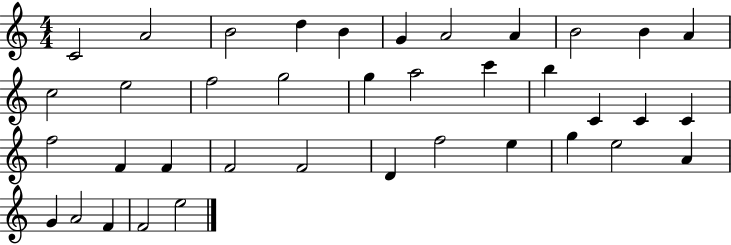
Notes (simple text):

C4/h A4/h B4/h D5/q B4/q G4/q A4/h A4/q B4/h B4/q A4/q C5/h E5/h F5/h G5/h G5/q A5/h C6/q B5/q C4/q C4/q C4/q F5/h F4/q F4/q F4/h F4/h D4/q F5/h E5/q G5/q E5/h A4/q G4/q A4/h F4/q F4/h E5/h